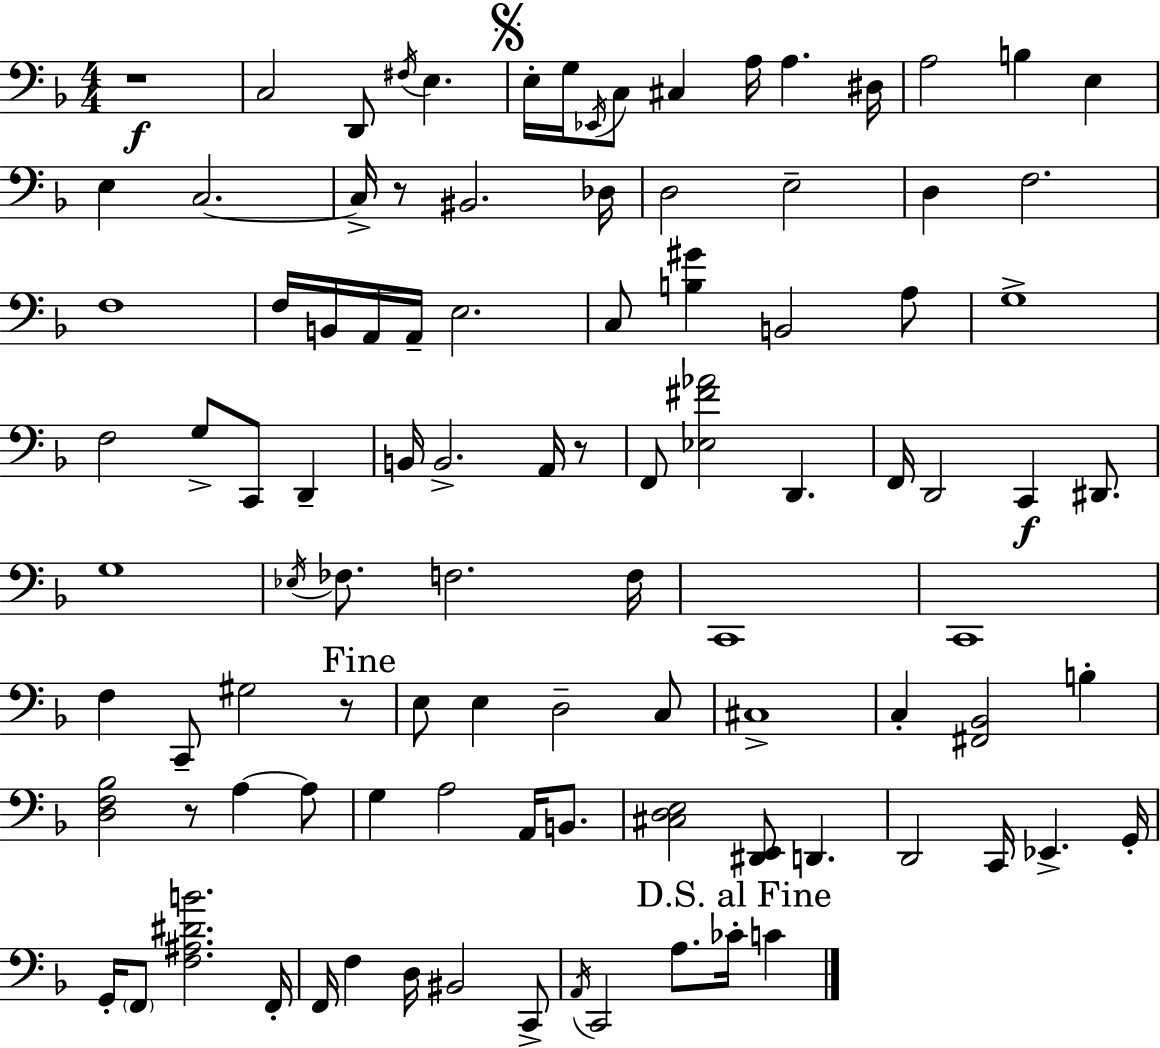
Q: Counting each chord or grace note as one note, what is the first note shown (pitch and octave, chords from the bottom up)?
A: C3